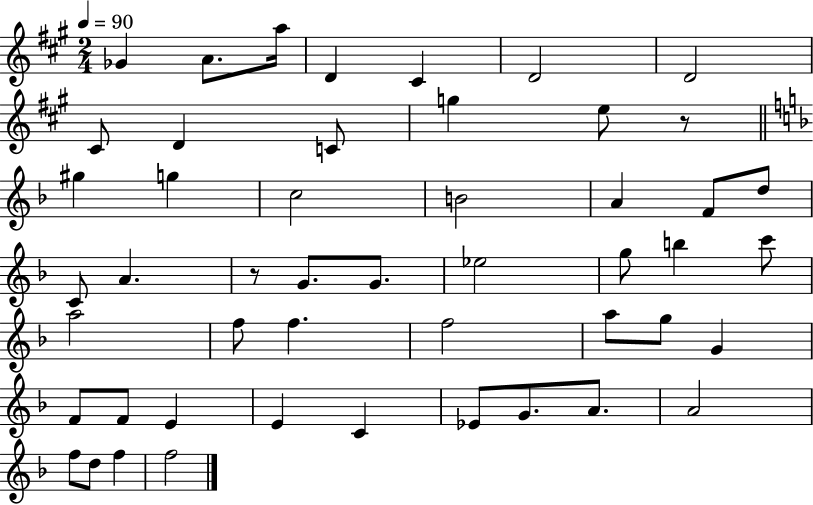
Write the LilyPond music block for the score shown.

{
  \clef treble
  \numericTimeSignature
  \time 2/4
  \key a \major
  \tempo 4 = 90
  ges'4 a'8. a''16 | d'4 cis'4 | d'2 | d'2 | \break cis'8 d'4 c'8 | g''4 e''8 r8 | \bar "||" \break \key f \major gis''4 g''4 | c''2 | b'2 | a'4 f'8 d''8 | \break c'8 a'4. | r8 g'8. g'8. | ees''2 | g''8 b''4 c'''8 | \break a''2 | f''8 f''4. | f''2 | a''8 g''8 g'4 | \break f'8 f'8 e'4 | e'4 c'4 | ees'8 g'8. a'8. | a'2 | \break f''8 d''8 f''4 | f''2 | \bar "|."
}